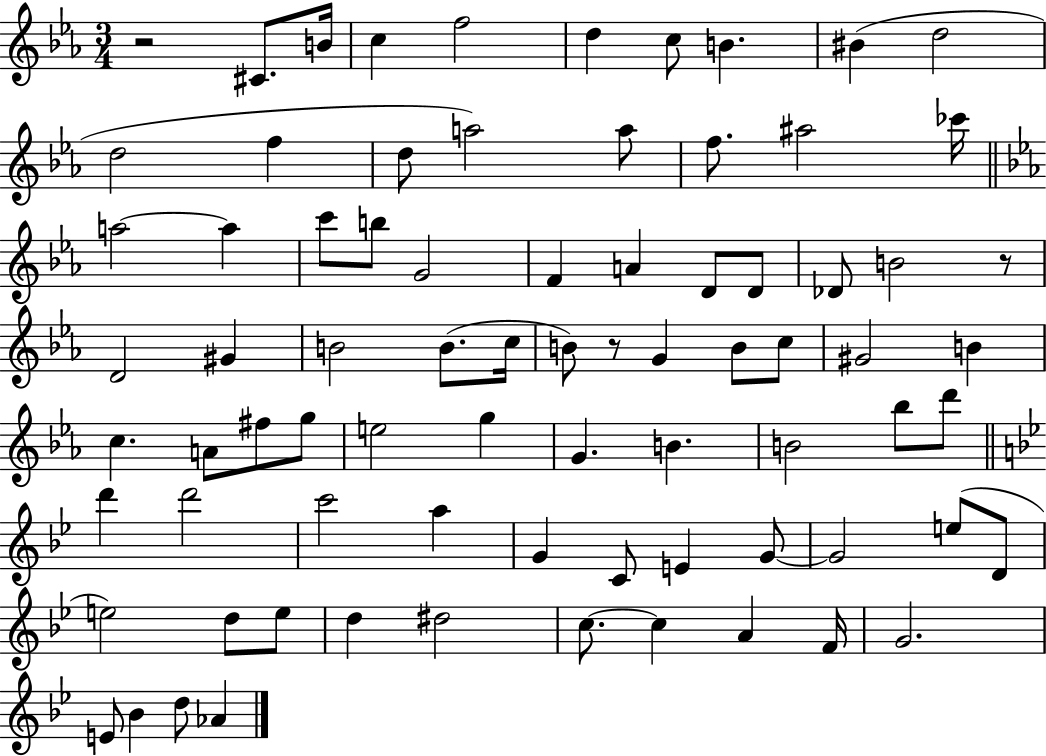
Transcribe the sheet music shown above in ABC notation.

X:1
T:
M:3/4
L:1/8
K:Eb
z4 ^C3/2 =B/2 | c2 f4 | d2 c =B3 | (^B2 d4 |
d4 f2 | d =a4) =a | f3/2 ^a4 _c'/2 ||
K:Cm
=a4- =a2 | c' =b G4 | F2 =A2 D D | _D =B4 z |
D4 ^G2 | =B4 (=B3/2 c/2 | =B) z G2 =B c | ^G4 =B2 |
c3 =A ^f g | =e4 g2 | G3 =B3 | =B4 _b d' ||
K:Gm
d'2 d'4 | c'4 a2 | G2 C =E2 G- | G4 (=e D |
=e4) d =e | d2 ^d4 | c3/2- c2 A2 F/2 | G6 |
=E B2 d _A2 |]